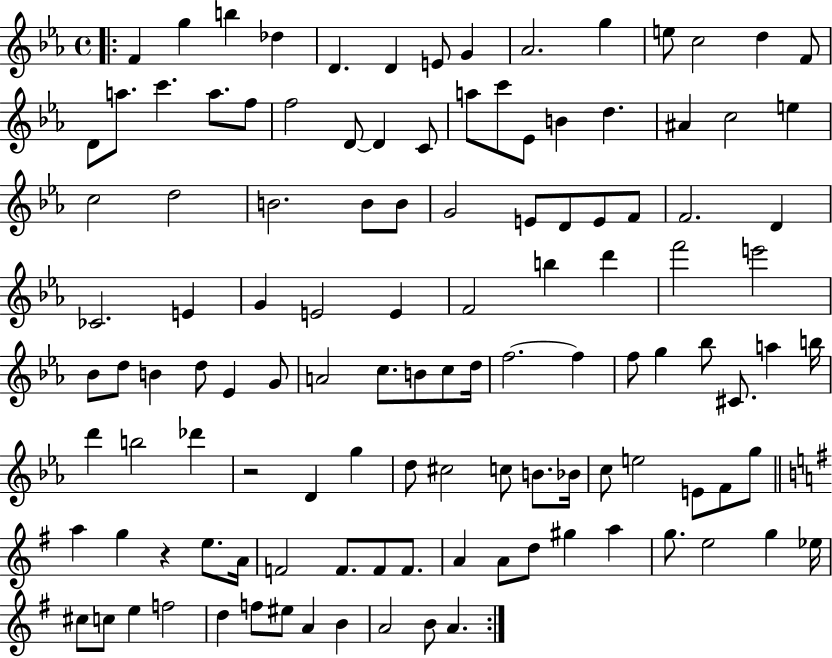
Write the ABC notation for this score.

X:1
T:
M:C
L:1/8
K:Eb
|: F2 g2 =b2 _d2 | D3 D2 =E G2 | A6 g2 | =e c4 d2 F |
D =a3/2 c'3 =a3/2 f | f4 D- D2 C | =a c' E =B2 d3 | ^A2 c4 =e2 |
c4 d4 | =B6 =B =B | G4 =E D =E F | F6 D2 |
_C6 =E2 | G2 =E4 =E2 | F4 =b2 d'2 | f'4 =e'4 |
B d =B2 d E2 G | =A4 c3/2 =B c d/2 | f6- f2 | f g2 b ^C3/2 =a2 =b/2 |
d'2 =b4 _d'2 | z4 D2 g2 | d ^c4 =c =B3/2 _B/2 | c =e4 =E F g ||
K:G
a2 g2 z2 e3/2 A/2 | =F4 =F3/2 =F =F3/2 | A2 A d ^g2 a2 | g3/2 e4 g2 _e/2 |
^c =c e2 =f4 | d2 =f ^e A2 B2 | A4 B A3 :|